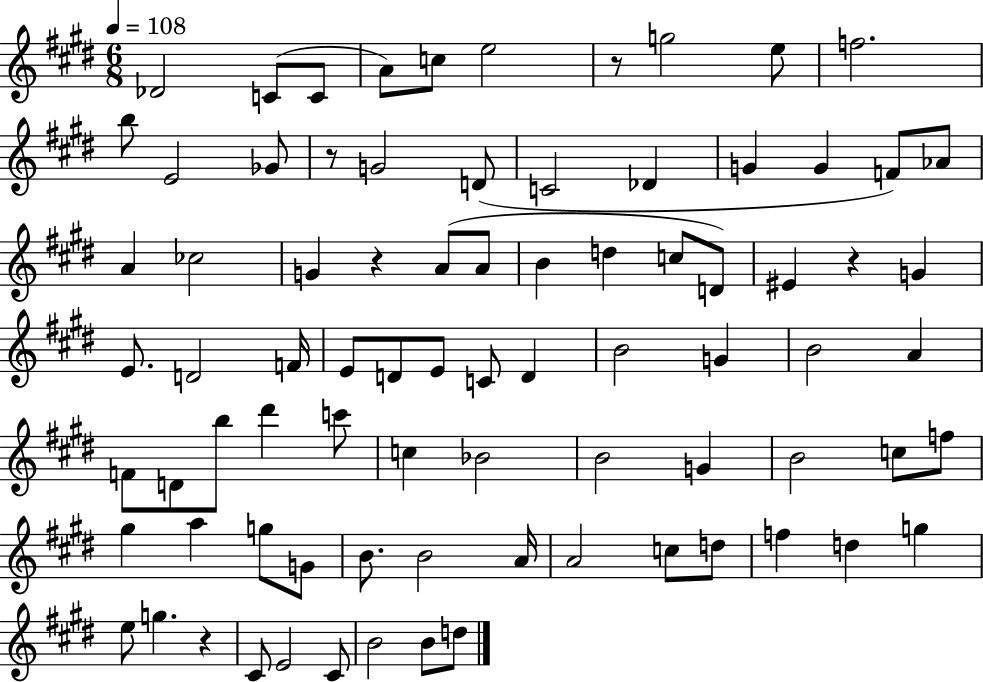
Db4/h C4/e C4/e A4/e C5/e E5/h R/e G5/h E5/e F5/h. B5/e E4/h Gb4/e R/e G4/h D4/e C4/h Db4/q G4/q G4/q F4/e Ab4/e A4/q Cb5/h G4/q R/q A4/e A4/e B4/q D5/q C5/e D4/e E#4/q R/q G4/q E4/e. D4/h F4/s E4/e D4/e E4/e C4/e D4/q B4/h G4/q B4/h A4/q F4/e D4/e B5/e D#6/q C6/e C5/q Bb4/h B4/h G4/q B4/h C5/e F5/e G#5/q A5/q G5/e G4/e B4/e. B4/h A4/s A4/h C5/e D5/e F5/q D5/q G5/q E5/e G5/q. R/q C#4/e E4/h C#4/e B4/h B4/e D5/e